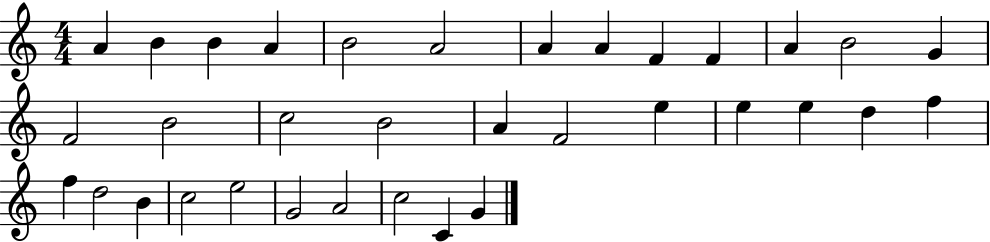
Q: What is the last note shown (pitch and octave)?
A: G4